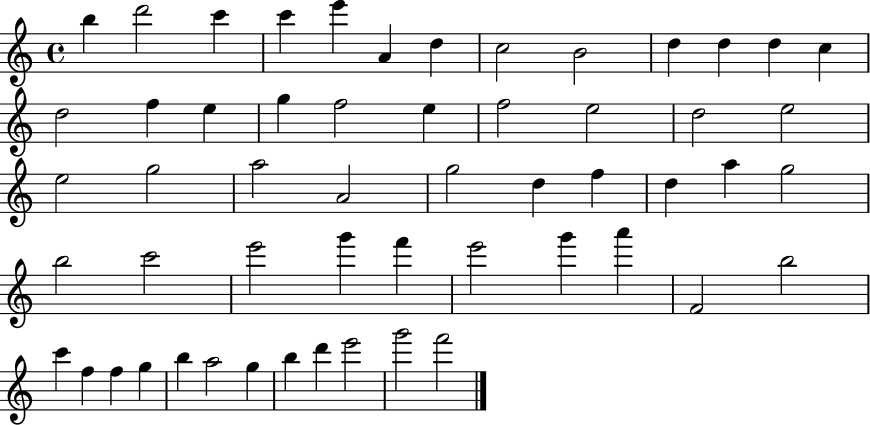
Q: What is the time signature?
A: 4/4